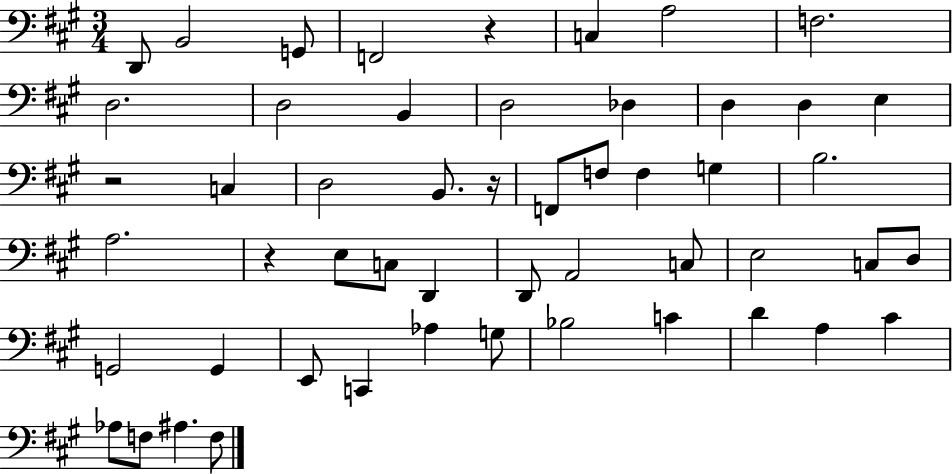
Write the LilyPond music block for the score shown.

{
  \clef bass
  \numericTimeSignature
  \time 3/4
  \key a \major
  d,8 b,2 g,8 | f,2 r4 | c4 a2 | f2. | \break d2. | d2 b,4 | d2 des4 | d4 d4 e4 | \break r2 c4 | d2 b,8. r16 | f,8 f8 f4 g4 | b2. | \break a2. | r4 e8 c8 d,4 | d,8 a,2 c8 | e2 c8 d8 | \break g,2 g,4 | e,8 c,4 aes4 g8 | bes2 c'4 | d'4 a4 cis'4 | \break aes8 f8 ais4. f8 | \bar "|."
}